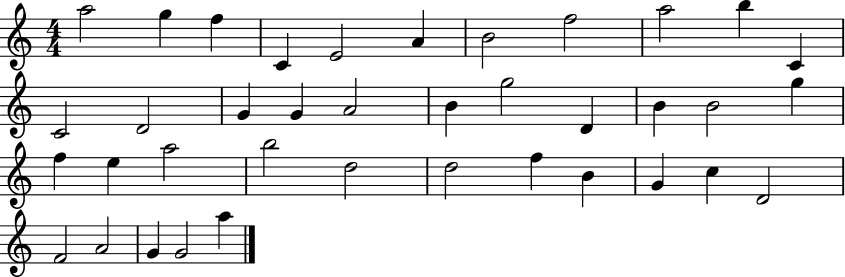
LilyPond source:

{
  \clef treble
  \numericTimeSignature
  \time 4/4
  \key c \major
  a''2 g''4 f''4 | c'4 e'2 a'4 | b'2 f''2 | a''2 b''4 c'4 | \break c'2 d'2 | g'4 g'4 a'2 | b'4 g''2 d'4 | b'4 b'2 g''4 | \break f''4 e''4 a''2 | b''2 d''2 | d''2 f''4 b'4 | g'4 c''4 d'2 | \break f'2 a'2 | g'4 g'2 a''4 | \bar "|."
}